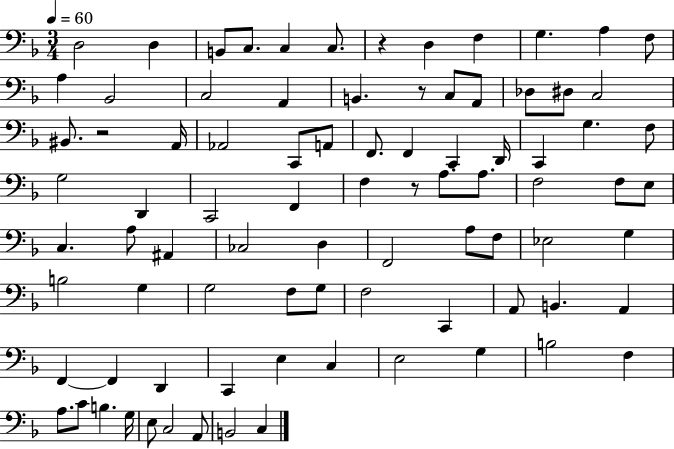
D3/h D3/q B2/e C3/e. C3/q C3/e. R/q D3/q F3/q G3/q. A3/q F3/e A3/q Bb2/h C3/h A2/q B2/q. R/e C3/e A2/e Db3/e D#3/e C3/h B#2/e. R/h A2/s Ab2/h C2/e A2/e F2/e. F2/q C2/q D2/s C2/q G3/q. F3/e G3/h D2/q C2/h F2/q F3/q R/e A3/e. A3/e. F3/h F3/e E3/e C3/q. A3/e A#2/q Cb3/h D3/q F2/h A3/e F3/e Eb3/h G3/q B3/h G3/q G3/h F3/e G3/e F3/h C2/q A2/e B2/q. A2/q F2/q F2/q D2/q C2/q E3/q C3/q E3/h G3/q B3/h F3/q A3/e. C4/e B3/q. G3/s E3/e C3/h A2/e B2/h C3/q